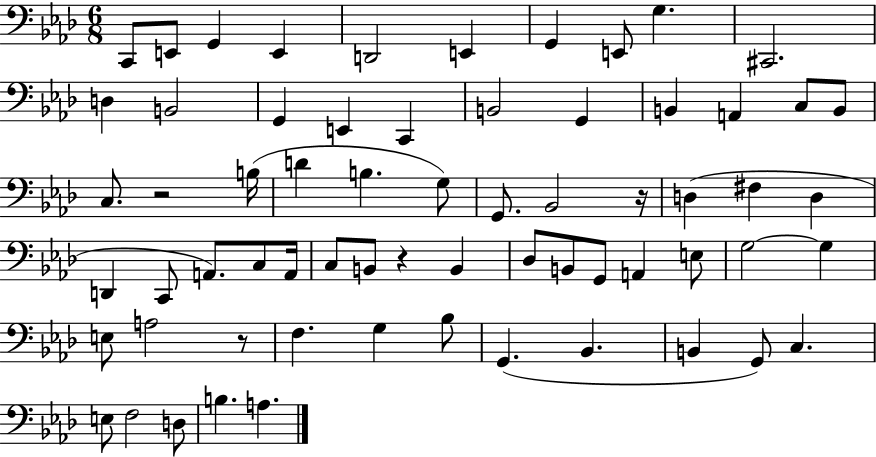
X:1
T:
M:6/8
L:1/8
K:Ab clef=bass
C,, =E,, G,,2 =E,,2 | =D,,4 =E,,2 | G,,2 =E,, G,3 | ^C,,6 |
=D,2 =B,,4 | G,,2 =E,,2 C,,2 | =B,,4 G,,2 | =B,,2 =A,,2 C, =B,, |
C,3/2 z4 (=B,/2 | =D2 =B,3 G,) | G,,3/2 B,,4 z/2 | (=D,2 ^F,2 =D,2 |
=D,,2 C,, =A,,3/2) C, =A,,/2 | C, =B,, z2 =B,,2 | D, =B,, G,, =A,,2 =E, | G,4- G,2 |
=E, =A,4 z | F,3 G,2 B, | (G,,3 B,,3 | =B,,2 G,,) C,3 |
=E, F,4 =D, | =B,3 =A,3 |]